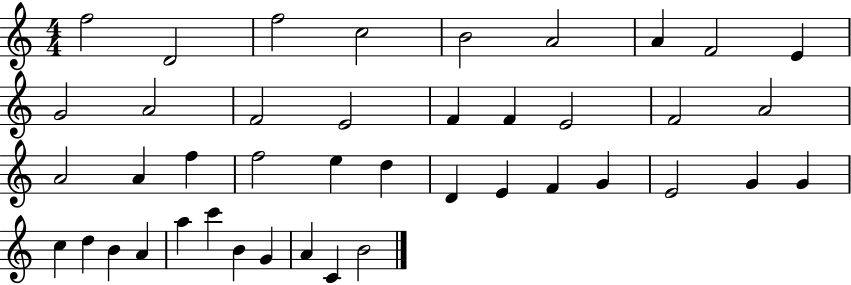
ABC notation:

X:1
T:
M:4/4
L:1/8
K:C
f4 D4 | f4 c4 | B4 A4 | A2 F4 E2 |
G4 A4 | F4 E4 | F2 F2 E4 | F4 A4 |
A4 A2 f2 | f4 e2 d2 | D2 E2 F2 G2 | E4 G2 G2 |
c2 d2 B2 A2 | a2 c'2 B2 G2 | A2 C2 B4 |]